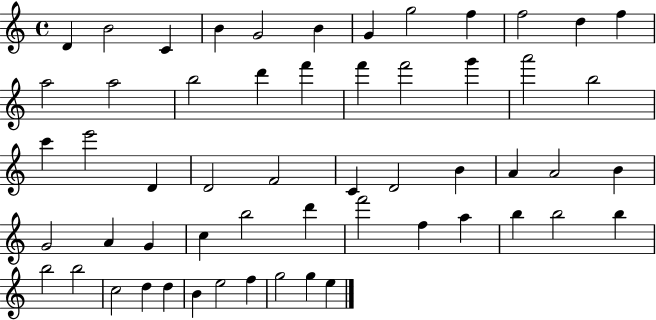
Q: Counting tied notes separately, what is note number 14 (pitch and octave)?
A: A5